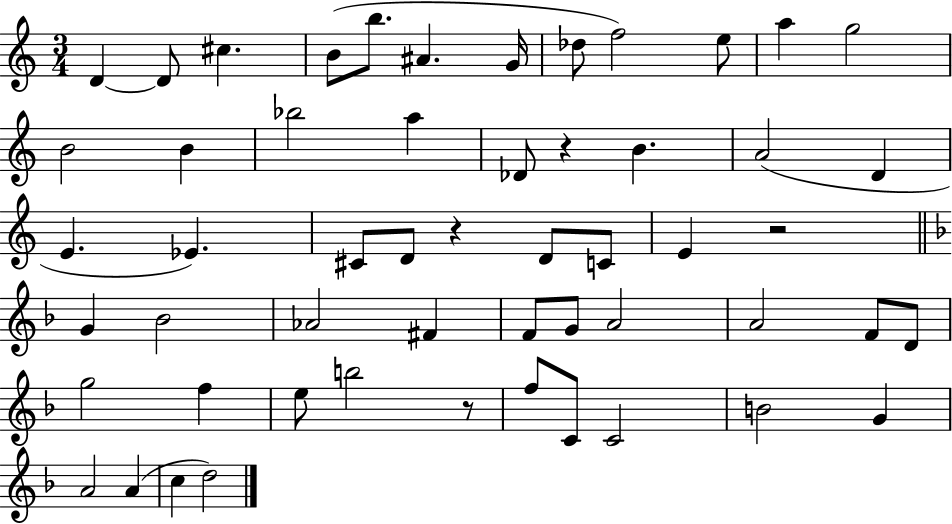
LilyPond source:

{
  \clef treble
  \numericTimeSignature
  \time 3/4
  \key c \major
  d'4~ d'8 cis''4. | b'8( b''8. ais'4. g'16 | des''8 f''2) e''8 | a''4 g''2 | \break b'2 b'4 | bes''2 a''4 | des'8 r4 b'4. | a'2( d'4 | \break e'4. ees'4.) | cis'8 d'8 r4 d'8 c'8 | e'4 r2 | \bar "||" \break \key f \major g'4 bes'2 | aes'2 fis'4 | f'8 g'8 a'2 | a'2 f'8 d'8 | \break g''2 f''4 | e''8 b''2 r8 | f''8 c'8 c'2 | b'2 g'4 | \break a'2 a'4( | c''4 d''2) | \bar "|."
}